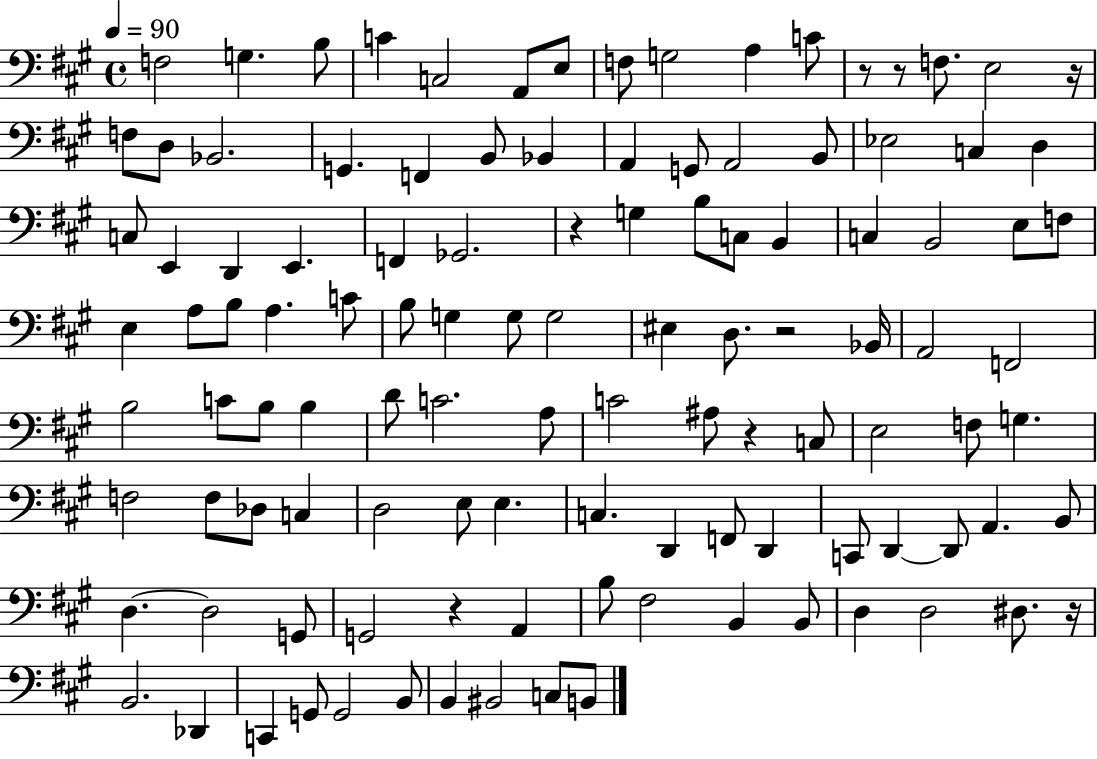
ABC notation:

X:1
T:
M:C
L:1/8
Q:1/4=90
K:A clef=bass
=F,4 =G,3 B, | =C2 =C,4 A,, E, | =F, =G,4 A,2 =C | z z =F,3/2 E,4 z/2 |
=F, D, _B,,6 | =G,,3 =F,,2 B,, _B,,2 | A,,2 =G,, A,,4 B,, | _E,4 =C,2 D,2 |
=C, E,,2 D,,2 E,,3 | =F,,2 _G,,6 | z2 =G,2 B, =C, B,,2 | =C,2 B,,4 E, =F, |
E,2 A, B, A,3 =C | B, =G,2 =G, =G,4 | ^E,2 D,3/2 z4 _B,,/2 | A,,4 =F,,4 |
B,4 =C B, B,2 | D =C6 A, | =C4 ^A, z2 =C, | E,4 =F, =G,3 |
=F,4 =F, _D, =C,2 | D,4 E, E,3 | =C,3 D,,2 =F,, D,,2 | =C,, D,,2- D,, A,,3 B,, |
D,3- D,4 =G,, | =G,,4 z2 A,,2 | B, F,4 B,,2 B,, | D,2 D,4 ^D,3/2 z/2 |
B,,6 _D,,2 | =C,,2 =G,, =G,,4 B,, | B,,2 ^B,,4 =C, =B,, |]